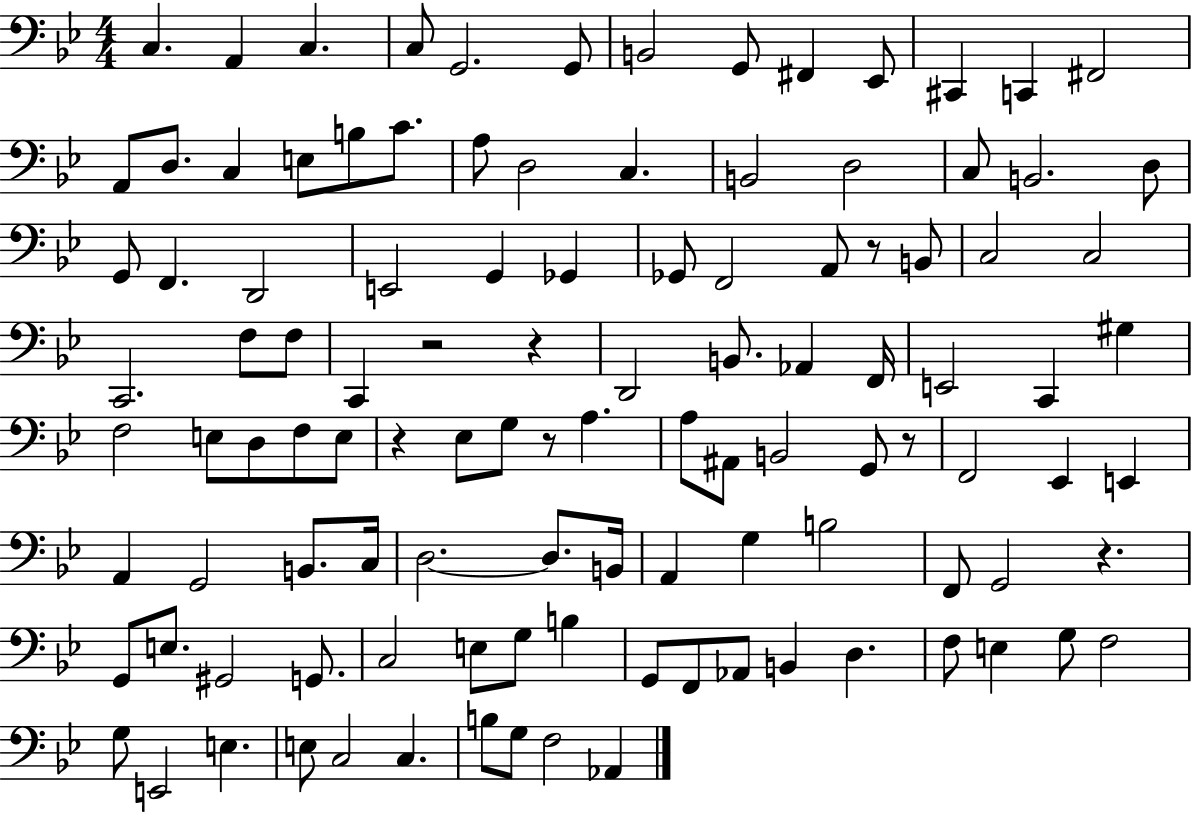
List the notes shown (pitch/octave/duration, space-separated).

C3/q. A2/q C3/q. C3/e G2/h. G2/e B2/h G2/e F#2/q Eb2/e C#2/q C2/q F#2/h A2/e D3/e. C3/q E3/e B3/e C4/e. A3/e D3/h C3/q. B2/h D3/h C3/e B2/h. D3/e G2/e F2/q. D2/h E2/h G2/q Gb2/q Gb2/e F2/h A2/e R/e B2/e C3/h C3/h C2/h. F3/e F3/e C2/q R/h R/q D2/h B2/e. Ab2/q F2/s E2/h C2/q G#3/q F3/h E3/e D3/e F3/e E3/e R/q Eb3/e G3/e R/e A3/q. A3/e A#2/e B2/h G2/e R/e F2/h Eb2/q E2/q A2/q G2/h B2/e. C3/s D3/h. D3/e. B2/s A2/q G3/q B3/h F2/e G2/h R/q. G2/e E3/e. G#2/h G2/e. C3/h E3/e G3/e B3/q G2/e F2/e Ab2/e B2/q D3/q. F3/e E3/q G3/e F3/h G3/e E2/h E3/q. E3/e C3/h C3/q. B3/e G3/e F3/h Ab2/q